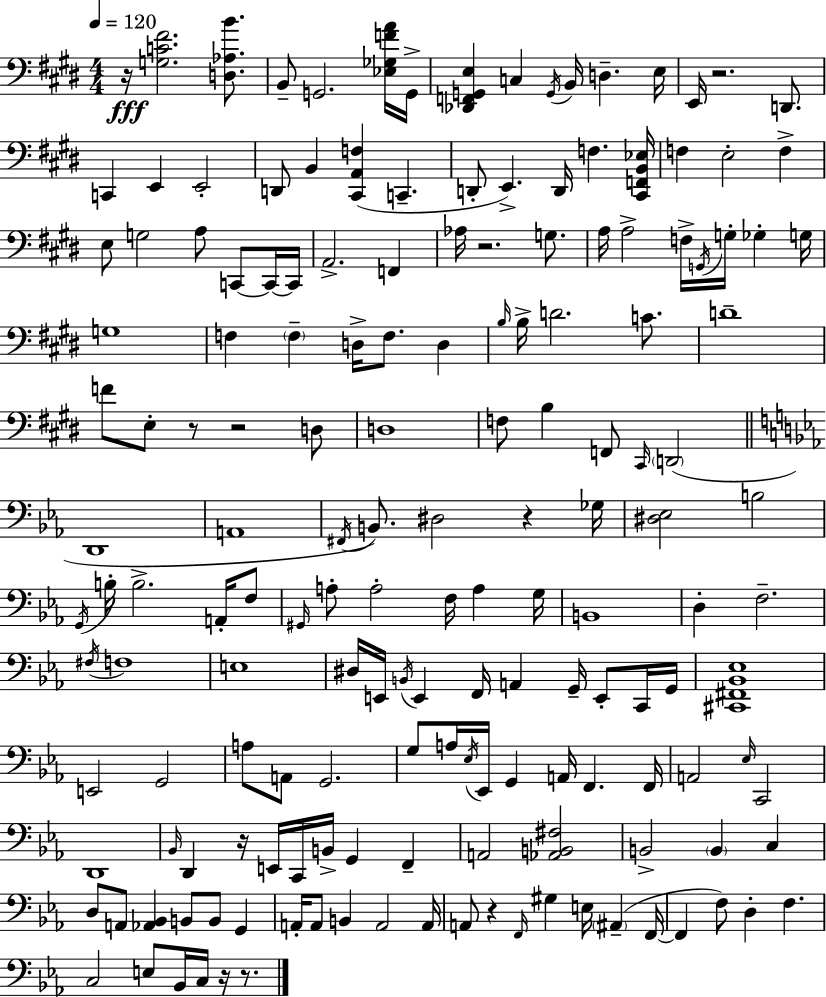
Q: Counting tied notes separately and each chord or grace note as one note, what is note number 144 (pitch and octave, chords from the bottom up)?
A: F2